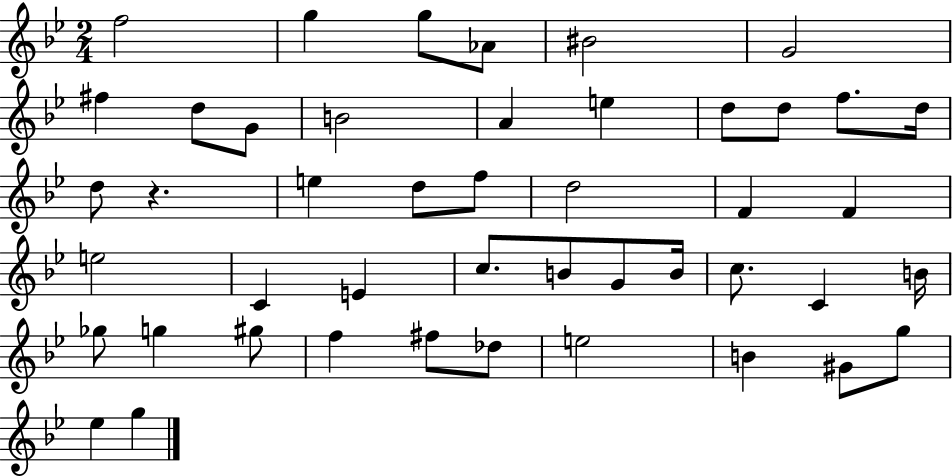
{
  \clef treble
  \numericTimeSignature
  \time 2/4
  \key bes \major
  f''2 | g''4 g''8 aes'8 | bis'2 | g'2 | \break fis''4 d''8 g'8 | b'2 | a'4 e''4 | d''8 d''8 f''8. d''16 | \break d''8 r4. | e''4 d''8 f''8 | d''2 | f'4 f'4 | \break e''2 | c'4 e'4 | c''8. b'8 g'8 b'16 | c''8. c'4 b'16 | \break ges''8 g''4 gis''8 | f''4 fis''8 des''8 | e''2 | b'4 gis'8 g''8 | \break ees''4 g''4 | \bar "|."
}